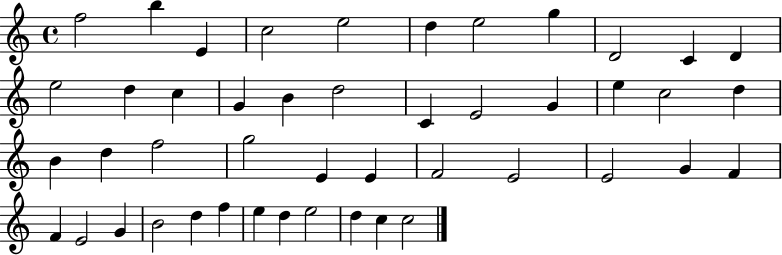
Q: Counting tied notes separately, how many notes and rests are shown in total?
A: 46